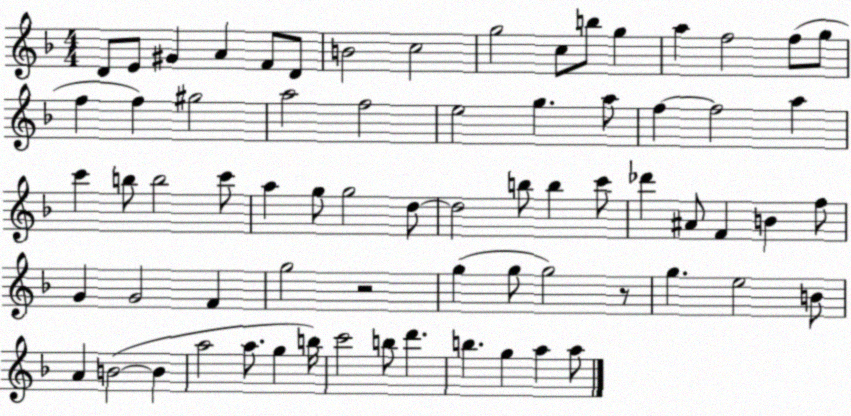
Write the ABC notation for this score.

X:1
T:
M:4/4
L:1/8
K:F
D E ^G2 A2 F D | =B4 c4 | g4 c =b g2 | a2 f4 (f g |
f2 f2) ^g4 | a4 f4 | e4 g3 a | f2- f4 a2 |
c'2 =b =b4 c' | a2 g g4 d- | d4 =b =b2 c' | _d'2 ^A F2 =B2 f |
G2 G4 F2 | g4 z4 | (g2 g g4) z | g3 e4 =B |
A2 (=B4- =B2 | a4 a3/2 g2 =b/2) | c'4 =b d'3 | =b3 g2 a2 a |]